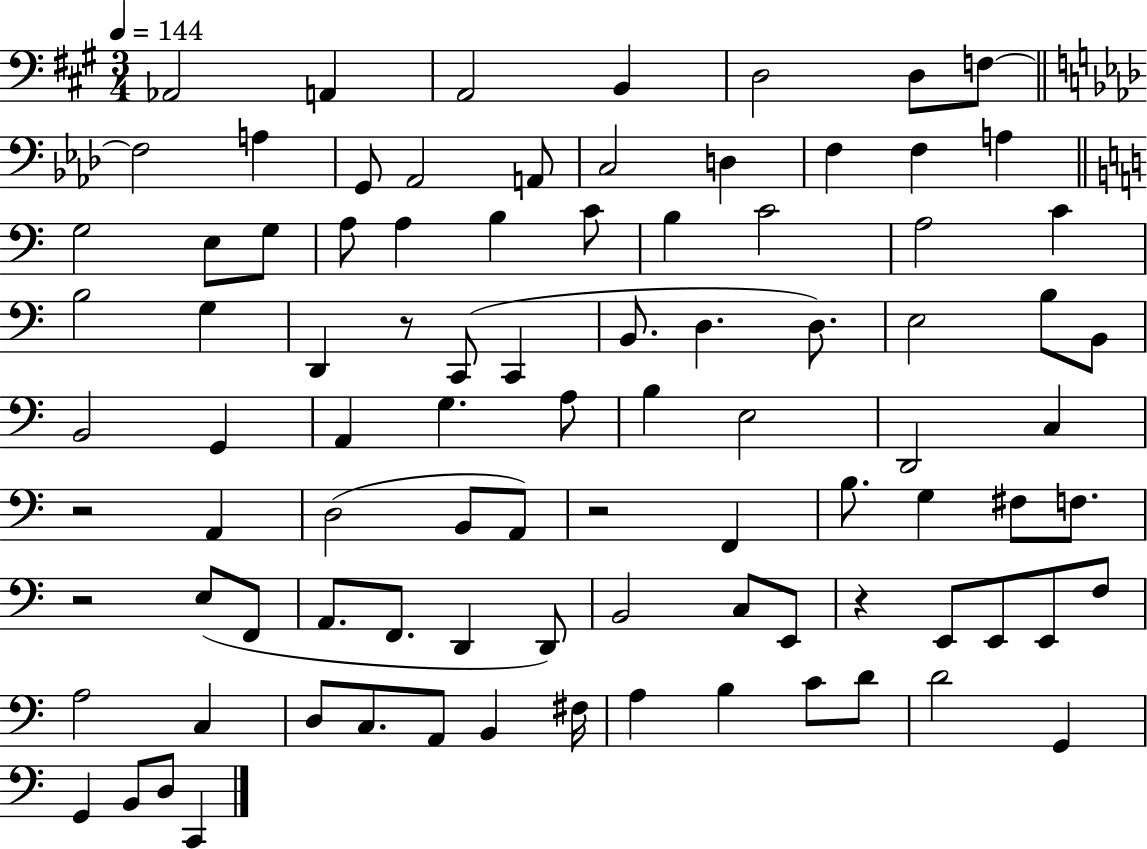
{
  \clef bass
  \numericTimeSignature
  \time 3/4
  \key a \major
  \tempo 4 = 144
  aes,2 a,4 | a,2 b,4 | d2 d8 f8~ | \bar "||" \break \key aes \major f2 a4 | g,8 aes,2 a,8 | c2 d4 | f4 f4 a4 | \break \bar "||" \break \key c \major g2 e8 g8 | a8 a4 b4 c'8 | b4 c'2 | a2 c'4 | \break b2 g4 | d,4 r8 c,8( c,4 | b,8. d4. d8.) | e2 b8 b,8 | \break b,2 g,4 | a,4 g4. a8 | b4 e2 | d,2 c4 | \break r2 a,4 | d2( b,8 a,8) | r2 f,4 | b8. g4 fis8 f8. | \break r2 e8( f,8 | a,8. f,8. d,4 d,8) | b,2 c8 e,8 | r4 e,8 e,8 e,8 f8 | \break a2 c4 | d8 c8. a,8 b,4 fis16 | a4 b4 c'8 d'8 | d'2 g,4 | \break g,4 b,8 d8 c,4 | \bar "|."
}